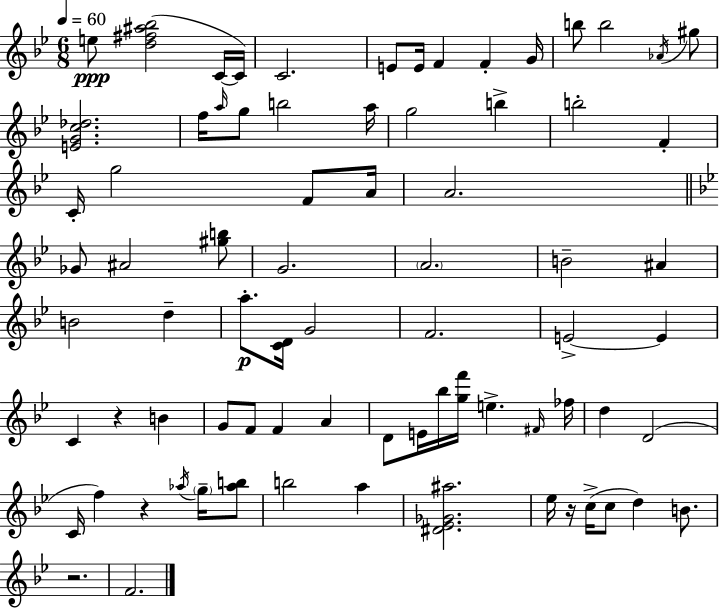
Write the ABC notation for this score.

X:1
T:
M:6/8
L:1/8
Q:1/4=60
K:Bb
!ppp!=e ([d^f^ab]4 C/2- C/2) | C6 | =E =E/2 F2 .F2 G/2 | =b =b4 {/_A/2} ^g |
[=EGc_d]6 | f/2 {a/2} g =b4 a/2 | g4 !accent!=b2 | .=b4 .F2 |
.C/2 g4 F A/2 | A6 ||
K:Gm
_G ^A4 [^g=b] | G6 | A6 | !tenuto!=B4 ^A2 |
=B4 !tenuto!d2 | !p!.a3/2 [CD]/2 G4 | F6 | !accent!=E4- =E2 |
C2 z2 =B2 | G F F2 A2 | D =E/2 b/2 [gf']/2 !accent!=e3 {^F/2} _f/2 | d2 (D4 |
C/2 f2) z2 {/_a/2} !tenuto!g/2 [_a=b] | =b4 a2 | [^DE_G^a]6 | e/2 z/2 (!accent!c/2 c d2) =B3/2 |
z6 | F6 |]